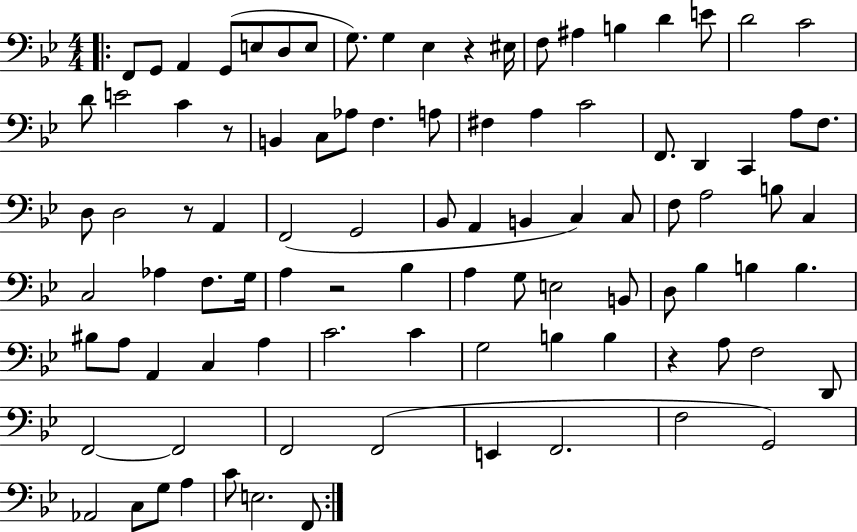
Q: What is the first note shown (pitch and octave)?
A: F2